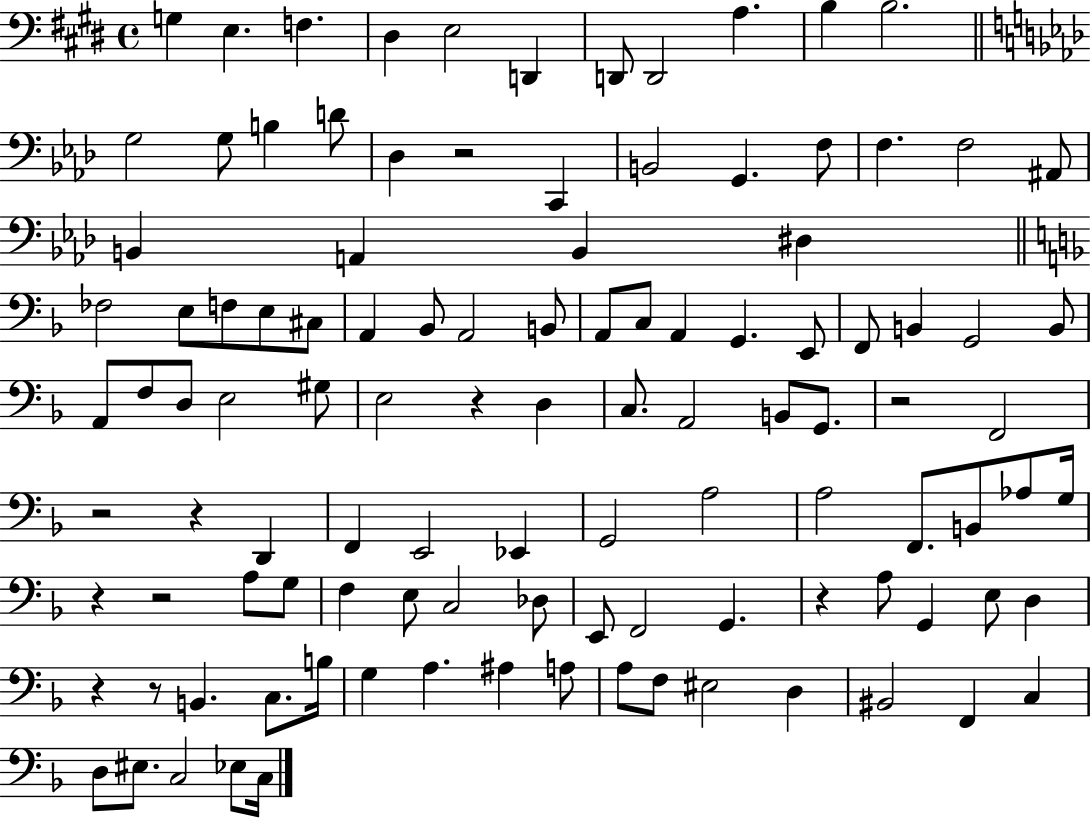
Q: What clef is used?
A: bass